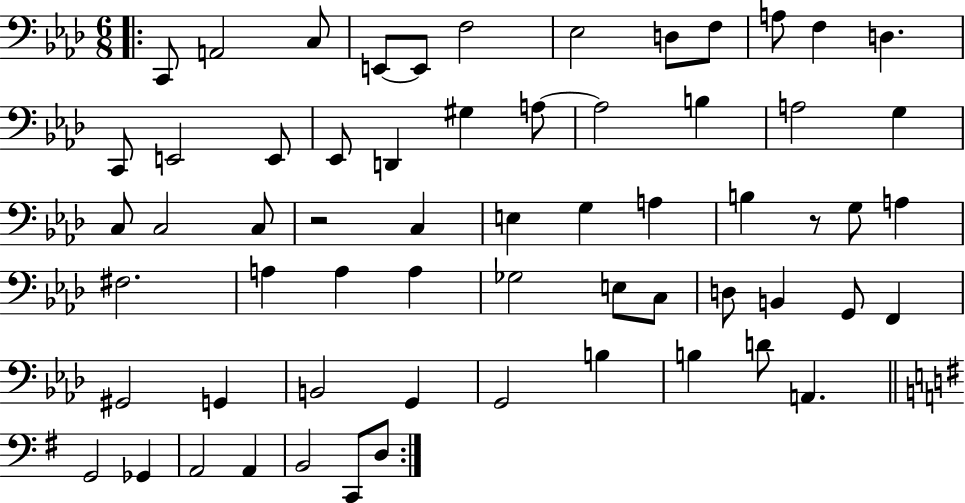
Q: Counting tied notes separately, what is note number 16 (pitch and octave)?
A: Eb2